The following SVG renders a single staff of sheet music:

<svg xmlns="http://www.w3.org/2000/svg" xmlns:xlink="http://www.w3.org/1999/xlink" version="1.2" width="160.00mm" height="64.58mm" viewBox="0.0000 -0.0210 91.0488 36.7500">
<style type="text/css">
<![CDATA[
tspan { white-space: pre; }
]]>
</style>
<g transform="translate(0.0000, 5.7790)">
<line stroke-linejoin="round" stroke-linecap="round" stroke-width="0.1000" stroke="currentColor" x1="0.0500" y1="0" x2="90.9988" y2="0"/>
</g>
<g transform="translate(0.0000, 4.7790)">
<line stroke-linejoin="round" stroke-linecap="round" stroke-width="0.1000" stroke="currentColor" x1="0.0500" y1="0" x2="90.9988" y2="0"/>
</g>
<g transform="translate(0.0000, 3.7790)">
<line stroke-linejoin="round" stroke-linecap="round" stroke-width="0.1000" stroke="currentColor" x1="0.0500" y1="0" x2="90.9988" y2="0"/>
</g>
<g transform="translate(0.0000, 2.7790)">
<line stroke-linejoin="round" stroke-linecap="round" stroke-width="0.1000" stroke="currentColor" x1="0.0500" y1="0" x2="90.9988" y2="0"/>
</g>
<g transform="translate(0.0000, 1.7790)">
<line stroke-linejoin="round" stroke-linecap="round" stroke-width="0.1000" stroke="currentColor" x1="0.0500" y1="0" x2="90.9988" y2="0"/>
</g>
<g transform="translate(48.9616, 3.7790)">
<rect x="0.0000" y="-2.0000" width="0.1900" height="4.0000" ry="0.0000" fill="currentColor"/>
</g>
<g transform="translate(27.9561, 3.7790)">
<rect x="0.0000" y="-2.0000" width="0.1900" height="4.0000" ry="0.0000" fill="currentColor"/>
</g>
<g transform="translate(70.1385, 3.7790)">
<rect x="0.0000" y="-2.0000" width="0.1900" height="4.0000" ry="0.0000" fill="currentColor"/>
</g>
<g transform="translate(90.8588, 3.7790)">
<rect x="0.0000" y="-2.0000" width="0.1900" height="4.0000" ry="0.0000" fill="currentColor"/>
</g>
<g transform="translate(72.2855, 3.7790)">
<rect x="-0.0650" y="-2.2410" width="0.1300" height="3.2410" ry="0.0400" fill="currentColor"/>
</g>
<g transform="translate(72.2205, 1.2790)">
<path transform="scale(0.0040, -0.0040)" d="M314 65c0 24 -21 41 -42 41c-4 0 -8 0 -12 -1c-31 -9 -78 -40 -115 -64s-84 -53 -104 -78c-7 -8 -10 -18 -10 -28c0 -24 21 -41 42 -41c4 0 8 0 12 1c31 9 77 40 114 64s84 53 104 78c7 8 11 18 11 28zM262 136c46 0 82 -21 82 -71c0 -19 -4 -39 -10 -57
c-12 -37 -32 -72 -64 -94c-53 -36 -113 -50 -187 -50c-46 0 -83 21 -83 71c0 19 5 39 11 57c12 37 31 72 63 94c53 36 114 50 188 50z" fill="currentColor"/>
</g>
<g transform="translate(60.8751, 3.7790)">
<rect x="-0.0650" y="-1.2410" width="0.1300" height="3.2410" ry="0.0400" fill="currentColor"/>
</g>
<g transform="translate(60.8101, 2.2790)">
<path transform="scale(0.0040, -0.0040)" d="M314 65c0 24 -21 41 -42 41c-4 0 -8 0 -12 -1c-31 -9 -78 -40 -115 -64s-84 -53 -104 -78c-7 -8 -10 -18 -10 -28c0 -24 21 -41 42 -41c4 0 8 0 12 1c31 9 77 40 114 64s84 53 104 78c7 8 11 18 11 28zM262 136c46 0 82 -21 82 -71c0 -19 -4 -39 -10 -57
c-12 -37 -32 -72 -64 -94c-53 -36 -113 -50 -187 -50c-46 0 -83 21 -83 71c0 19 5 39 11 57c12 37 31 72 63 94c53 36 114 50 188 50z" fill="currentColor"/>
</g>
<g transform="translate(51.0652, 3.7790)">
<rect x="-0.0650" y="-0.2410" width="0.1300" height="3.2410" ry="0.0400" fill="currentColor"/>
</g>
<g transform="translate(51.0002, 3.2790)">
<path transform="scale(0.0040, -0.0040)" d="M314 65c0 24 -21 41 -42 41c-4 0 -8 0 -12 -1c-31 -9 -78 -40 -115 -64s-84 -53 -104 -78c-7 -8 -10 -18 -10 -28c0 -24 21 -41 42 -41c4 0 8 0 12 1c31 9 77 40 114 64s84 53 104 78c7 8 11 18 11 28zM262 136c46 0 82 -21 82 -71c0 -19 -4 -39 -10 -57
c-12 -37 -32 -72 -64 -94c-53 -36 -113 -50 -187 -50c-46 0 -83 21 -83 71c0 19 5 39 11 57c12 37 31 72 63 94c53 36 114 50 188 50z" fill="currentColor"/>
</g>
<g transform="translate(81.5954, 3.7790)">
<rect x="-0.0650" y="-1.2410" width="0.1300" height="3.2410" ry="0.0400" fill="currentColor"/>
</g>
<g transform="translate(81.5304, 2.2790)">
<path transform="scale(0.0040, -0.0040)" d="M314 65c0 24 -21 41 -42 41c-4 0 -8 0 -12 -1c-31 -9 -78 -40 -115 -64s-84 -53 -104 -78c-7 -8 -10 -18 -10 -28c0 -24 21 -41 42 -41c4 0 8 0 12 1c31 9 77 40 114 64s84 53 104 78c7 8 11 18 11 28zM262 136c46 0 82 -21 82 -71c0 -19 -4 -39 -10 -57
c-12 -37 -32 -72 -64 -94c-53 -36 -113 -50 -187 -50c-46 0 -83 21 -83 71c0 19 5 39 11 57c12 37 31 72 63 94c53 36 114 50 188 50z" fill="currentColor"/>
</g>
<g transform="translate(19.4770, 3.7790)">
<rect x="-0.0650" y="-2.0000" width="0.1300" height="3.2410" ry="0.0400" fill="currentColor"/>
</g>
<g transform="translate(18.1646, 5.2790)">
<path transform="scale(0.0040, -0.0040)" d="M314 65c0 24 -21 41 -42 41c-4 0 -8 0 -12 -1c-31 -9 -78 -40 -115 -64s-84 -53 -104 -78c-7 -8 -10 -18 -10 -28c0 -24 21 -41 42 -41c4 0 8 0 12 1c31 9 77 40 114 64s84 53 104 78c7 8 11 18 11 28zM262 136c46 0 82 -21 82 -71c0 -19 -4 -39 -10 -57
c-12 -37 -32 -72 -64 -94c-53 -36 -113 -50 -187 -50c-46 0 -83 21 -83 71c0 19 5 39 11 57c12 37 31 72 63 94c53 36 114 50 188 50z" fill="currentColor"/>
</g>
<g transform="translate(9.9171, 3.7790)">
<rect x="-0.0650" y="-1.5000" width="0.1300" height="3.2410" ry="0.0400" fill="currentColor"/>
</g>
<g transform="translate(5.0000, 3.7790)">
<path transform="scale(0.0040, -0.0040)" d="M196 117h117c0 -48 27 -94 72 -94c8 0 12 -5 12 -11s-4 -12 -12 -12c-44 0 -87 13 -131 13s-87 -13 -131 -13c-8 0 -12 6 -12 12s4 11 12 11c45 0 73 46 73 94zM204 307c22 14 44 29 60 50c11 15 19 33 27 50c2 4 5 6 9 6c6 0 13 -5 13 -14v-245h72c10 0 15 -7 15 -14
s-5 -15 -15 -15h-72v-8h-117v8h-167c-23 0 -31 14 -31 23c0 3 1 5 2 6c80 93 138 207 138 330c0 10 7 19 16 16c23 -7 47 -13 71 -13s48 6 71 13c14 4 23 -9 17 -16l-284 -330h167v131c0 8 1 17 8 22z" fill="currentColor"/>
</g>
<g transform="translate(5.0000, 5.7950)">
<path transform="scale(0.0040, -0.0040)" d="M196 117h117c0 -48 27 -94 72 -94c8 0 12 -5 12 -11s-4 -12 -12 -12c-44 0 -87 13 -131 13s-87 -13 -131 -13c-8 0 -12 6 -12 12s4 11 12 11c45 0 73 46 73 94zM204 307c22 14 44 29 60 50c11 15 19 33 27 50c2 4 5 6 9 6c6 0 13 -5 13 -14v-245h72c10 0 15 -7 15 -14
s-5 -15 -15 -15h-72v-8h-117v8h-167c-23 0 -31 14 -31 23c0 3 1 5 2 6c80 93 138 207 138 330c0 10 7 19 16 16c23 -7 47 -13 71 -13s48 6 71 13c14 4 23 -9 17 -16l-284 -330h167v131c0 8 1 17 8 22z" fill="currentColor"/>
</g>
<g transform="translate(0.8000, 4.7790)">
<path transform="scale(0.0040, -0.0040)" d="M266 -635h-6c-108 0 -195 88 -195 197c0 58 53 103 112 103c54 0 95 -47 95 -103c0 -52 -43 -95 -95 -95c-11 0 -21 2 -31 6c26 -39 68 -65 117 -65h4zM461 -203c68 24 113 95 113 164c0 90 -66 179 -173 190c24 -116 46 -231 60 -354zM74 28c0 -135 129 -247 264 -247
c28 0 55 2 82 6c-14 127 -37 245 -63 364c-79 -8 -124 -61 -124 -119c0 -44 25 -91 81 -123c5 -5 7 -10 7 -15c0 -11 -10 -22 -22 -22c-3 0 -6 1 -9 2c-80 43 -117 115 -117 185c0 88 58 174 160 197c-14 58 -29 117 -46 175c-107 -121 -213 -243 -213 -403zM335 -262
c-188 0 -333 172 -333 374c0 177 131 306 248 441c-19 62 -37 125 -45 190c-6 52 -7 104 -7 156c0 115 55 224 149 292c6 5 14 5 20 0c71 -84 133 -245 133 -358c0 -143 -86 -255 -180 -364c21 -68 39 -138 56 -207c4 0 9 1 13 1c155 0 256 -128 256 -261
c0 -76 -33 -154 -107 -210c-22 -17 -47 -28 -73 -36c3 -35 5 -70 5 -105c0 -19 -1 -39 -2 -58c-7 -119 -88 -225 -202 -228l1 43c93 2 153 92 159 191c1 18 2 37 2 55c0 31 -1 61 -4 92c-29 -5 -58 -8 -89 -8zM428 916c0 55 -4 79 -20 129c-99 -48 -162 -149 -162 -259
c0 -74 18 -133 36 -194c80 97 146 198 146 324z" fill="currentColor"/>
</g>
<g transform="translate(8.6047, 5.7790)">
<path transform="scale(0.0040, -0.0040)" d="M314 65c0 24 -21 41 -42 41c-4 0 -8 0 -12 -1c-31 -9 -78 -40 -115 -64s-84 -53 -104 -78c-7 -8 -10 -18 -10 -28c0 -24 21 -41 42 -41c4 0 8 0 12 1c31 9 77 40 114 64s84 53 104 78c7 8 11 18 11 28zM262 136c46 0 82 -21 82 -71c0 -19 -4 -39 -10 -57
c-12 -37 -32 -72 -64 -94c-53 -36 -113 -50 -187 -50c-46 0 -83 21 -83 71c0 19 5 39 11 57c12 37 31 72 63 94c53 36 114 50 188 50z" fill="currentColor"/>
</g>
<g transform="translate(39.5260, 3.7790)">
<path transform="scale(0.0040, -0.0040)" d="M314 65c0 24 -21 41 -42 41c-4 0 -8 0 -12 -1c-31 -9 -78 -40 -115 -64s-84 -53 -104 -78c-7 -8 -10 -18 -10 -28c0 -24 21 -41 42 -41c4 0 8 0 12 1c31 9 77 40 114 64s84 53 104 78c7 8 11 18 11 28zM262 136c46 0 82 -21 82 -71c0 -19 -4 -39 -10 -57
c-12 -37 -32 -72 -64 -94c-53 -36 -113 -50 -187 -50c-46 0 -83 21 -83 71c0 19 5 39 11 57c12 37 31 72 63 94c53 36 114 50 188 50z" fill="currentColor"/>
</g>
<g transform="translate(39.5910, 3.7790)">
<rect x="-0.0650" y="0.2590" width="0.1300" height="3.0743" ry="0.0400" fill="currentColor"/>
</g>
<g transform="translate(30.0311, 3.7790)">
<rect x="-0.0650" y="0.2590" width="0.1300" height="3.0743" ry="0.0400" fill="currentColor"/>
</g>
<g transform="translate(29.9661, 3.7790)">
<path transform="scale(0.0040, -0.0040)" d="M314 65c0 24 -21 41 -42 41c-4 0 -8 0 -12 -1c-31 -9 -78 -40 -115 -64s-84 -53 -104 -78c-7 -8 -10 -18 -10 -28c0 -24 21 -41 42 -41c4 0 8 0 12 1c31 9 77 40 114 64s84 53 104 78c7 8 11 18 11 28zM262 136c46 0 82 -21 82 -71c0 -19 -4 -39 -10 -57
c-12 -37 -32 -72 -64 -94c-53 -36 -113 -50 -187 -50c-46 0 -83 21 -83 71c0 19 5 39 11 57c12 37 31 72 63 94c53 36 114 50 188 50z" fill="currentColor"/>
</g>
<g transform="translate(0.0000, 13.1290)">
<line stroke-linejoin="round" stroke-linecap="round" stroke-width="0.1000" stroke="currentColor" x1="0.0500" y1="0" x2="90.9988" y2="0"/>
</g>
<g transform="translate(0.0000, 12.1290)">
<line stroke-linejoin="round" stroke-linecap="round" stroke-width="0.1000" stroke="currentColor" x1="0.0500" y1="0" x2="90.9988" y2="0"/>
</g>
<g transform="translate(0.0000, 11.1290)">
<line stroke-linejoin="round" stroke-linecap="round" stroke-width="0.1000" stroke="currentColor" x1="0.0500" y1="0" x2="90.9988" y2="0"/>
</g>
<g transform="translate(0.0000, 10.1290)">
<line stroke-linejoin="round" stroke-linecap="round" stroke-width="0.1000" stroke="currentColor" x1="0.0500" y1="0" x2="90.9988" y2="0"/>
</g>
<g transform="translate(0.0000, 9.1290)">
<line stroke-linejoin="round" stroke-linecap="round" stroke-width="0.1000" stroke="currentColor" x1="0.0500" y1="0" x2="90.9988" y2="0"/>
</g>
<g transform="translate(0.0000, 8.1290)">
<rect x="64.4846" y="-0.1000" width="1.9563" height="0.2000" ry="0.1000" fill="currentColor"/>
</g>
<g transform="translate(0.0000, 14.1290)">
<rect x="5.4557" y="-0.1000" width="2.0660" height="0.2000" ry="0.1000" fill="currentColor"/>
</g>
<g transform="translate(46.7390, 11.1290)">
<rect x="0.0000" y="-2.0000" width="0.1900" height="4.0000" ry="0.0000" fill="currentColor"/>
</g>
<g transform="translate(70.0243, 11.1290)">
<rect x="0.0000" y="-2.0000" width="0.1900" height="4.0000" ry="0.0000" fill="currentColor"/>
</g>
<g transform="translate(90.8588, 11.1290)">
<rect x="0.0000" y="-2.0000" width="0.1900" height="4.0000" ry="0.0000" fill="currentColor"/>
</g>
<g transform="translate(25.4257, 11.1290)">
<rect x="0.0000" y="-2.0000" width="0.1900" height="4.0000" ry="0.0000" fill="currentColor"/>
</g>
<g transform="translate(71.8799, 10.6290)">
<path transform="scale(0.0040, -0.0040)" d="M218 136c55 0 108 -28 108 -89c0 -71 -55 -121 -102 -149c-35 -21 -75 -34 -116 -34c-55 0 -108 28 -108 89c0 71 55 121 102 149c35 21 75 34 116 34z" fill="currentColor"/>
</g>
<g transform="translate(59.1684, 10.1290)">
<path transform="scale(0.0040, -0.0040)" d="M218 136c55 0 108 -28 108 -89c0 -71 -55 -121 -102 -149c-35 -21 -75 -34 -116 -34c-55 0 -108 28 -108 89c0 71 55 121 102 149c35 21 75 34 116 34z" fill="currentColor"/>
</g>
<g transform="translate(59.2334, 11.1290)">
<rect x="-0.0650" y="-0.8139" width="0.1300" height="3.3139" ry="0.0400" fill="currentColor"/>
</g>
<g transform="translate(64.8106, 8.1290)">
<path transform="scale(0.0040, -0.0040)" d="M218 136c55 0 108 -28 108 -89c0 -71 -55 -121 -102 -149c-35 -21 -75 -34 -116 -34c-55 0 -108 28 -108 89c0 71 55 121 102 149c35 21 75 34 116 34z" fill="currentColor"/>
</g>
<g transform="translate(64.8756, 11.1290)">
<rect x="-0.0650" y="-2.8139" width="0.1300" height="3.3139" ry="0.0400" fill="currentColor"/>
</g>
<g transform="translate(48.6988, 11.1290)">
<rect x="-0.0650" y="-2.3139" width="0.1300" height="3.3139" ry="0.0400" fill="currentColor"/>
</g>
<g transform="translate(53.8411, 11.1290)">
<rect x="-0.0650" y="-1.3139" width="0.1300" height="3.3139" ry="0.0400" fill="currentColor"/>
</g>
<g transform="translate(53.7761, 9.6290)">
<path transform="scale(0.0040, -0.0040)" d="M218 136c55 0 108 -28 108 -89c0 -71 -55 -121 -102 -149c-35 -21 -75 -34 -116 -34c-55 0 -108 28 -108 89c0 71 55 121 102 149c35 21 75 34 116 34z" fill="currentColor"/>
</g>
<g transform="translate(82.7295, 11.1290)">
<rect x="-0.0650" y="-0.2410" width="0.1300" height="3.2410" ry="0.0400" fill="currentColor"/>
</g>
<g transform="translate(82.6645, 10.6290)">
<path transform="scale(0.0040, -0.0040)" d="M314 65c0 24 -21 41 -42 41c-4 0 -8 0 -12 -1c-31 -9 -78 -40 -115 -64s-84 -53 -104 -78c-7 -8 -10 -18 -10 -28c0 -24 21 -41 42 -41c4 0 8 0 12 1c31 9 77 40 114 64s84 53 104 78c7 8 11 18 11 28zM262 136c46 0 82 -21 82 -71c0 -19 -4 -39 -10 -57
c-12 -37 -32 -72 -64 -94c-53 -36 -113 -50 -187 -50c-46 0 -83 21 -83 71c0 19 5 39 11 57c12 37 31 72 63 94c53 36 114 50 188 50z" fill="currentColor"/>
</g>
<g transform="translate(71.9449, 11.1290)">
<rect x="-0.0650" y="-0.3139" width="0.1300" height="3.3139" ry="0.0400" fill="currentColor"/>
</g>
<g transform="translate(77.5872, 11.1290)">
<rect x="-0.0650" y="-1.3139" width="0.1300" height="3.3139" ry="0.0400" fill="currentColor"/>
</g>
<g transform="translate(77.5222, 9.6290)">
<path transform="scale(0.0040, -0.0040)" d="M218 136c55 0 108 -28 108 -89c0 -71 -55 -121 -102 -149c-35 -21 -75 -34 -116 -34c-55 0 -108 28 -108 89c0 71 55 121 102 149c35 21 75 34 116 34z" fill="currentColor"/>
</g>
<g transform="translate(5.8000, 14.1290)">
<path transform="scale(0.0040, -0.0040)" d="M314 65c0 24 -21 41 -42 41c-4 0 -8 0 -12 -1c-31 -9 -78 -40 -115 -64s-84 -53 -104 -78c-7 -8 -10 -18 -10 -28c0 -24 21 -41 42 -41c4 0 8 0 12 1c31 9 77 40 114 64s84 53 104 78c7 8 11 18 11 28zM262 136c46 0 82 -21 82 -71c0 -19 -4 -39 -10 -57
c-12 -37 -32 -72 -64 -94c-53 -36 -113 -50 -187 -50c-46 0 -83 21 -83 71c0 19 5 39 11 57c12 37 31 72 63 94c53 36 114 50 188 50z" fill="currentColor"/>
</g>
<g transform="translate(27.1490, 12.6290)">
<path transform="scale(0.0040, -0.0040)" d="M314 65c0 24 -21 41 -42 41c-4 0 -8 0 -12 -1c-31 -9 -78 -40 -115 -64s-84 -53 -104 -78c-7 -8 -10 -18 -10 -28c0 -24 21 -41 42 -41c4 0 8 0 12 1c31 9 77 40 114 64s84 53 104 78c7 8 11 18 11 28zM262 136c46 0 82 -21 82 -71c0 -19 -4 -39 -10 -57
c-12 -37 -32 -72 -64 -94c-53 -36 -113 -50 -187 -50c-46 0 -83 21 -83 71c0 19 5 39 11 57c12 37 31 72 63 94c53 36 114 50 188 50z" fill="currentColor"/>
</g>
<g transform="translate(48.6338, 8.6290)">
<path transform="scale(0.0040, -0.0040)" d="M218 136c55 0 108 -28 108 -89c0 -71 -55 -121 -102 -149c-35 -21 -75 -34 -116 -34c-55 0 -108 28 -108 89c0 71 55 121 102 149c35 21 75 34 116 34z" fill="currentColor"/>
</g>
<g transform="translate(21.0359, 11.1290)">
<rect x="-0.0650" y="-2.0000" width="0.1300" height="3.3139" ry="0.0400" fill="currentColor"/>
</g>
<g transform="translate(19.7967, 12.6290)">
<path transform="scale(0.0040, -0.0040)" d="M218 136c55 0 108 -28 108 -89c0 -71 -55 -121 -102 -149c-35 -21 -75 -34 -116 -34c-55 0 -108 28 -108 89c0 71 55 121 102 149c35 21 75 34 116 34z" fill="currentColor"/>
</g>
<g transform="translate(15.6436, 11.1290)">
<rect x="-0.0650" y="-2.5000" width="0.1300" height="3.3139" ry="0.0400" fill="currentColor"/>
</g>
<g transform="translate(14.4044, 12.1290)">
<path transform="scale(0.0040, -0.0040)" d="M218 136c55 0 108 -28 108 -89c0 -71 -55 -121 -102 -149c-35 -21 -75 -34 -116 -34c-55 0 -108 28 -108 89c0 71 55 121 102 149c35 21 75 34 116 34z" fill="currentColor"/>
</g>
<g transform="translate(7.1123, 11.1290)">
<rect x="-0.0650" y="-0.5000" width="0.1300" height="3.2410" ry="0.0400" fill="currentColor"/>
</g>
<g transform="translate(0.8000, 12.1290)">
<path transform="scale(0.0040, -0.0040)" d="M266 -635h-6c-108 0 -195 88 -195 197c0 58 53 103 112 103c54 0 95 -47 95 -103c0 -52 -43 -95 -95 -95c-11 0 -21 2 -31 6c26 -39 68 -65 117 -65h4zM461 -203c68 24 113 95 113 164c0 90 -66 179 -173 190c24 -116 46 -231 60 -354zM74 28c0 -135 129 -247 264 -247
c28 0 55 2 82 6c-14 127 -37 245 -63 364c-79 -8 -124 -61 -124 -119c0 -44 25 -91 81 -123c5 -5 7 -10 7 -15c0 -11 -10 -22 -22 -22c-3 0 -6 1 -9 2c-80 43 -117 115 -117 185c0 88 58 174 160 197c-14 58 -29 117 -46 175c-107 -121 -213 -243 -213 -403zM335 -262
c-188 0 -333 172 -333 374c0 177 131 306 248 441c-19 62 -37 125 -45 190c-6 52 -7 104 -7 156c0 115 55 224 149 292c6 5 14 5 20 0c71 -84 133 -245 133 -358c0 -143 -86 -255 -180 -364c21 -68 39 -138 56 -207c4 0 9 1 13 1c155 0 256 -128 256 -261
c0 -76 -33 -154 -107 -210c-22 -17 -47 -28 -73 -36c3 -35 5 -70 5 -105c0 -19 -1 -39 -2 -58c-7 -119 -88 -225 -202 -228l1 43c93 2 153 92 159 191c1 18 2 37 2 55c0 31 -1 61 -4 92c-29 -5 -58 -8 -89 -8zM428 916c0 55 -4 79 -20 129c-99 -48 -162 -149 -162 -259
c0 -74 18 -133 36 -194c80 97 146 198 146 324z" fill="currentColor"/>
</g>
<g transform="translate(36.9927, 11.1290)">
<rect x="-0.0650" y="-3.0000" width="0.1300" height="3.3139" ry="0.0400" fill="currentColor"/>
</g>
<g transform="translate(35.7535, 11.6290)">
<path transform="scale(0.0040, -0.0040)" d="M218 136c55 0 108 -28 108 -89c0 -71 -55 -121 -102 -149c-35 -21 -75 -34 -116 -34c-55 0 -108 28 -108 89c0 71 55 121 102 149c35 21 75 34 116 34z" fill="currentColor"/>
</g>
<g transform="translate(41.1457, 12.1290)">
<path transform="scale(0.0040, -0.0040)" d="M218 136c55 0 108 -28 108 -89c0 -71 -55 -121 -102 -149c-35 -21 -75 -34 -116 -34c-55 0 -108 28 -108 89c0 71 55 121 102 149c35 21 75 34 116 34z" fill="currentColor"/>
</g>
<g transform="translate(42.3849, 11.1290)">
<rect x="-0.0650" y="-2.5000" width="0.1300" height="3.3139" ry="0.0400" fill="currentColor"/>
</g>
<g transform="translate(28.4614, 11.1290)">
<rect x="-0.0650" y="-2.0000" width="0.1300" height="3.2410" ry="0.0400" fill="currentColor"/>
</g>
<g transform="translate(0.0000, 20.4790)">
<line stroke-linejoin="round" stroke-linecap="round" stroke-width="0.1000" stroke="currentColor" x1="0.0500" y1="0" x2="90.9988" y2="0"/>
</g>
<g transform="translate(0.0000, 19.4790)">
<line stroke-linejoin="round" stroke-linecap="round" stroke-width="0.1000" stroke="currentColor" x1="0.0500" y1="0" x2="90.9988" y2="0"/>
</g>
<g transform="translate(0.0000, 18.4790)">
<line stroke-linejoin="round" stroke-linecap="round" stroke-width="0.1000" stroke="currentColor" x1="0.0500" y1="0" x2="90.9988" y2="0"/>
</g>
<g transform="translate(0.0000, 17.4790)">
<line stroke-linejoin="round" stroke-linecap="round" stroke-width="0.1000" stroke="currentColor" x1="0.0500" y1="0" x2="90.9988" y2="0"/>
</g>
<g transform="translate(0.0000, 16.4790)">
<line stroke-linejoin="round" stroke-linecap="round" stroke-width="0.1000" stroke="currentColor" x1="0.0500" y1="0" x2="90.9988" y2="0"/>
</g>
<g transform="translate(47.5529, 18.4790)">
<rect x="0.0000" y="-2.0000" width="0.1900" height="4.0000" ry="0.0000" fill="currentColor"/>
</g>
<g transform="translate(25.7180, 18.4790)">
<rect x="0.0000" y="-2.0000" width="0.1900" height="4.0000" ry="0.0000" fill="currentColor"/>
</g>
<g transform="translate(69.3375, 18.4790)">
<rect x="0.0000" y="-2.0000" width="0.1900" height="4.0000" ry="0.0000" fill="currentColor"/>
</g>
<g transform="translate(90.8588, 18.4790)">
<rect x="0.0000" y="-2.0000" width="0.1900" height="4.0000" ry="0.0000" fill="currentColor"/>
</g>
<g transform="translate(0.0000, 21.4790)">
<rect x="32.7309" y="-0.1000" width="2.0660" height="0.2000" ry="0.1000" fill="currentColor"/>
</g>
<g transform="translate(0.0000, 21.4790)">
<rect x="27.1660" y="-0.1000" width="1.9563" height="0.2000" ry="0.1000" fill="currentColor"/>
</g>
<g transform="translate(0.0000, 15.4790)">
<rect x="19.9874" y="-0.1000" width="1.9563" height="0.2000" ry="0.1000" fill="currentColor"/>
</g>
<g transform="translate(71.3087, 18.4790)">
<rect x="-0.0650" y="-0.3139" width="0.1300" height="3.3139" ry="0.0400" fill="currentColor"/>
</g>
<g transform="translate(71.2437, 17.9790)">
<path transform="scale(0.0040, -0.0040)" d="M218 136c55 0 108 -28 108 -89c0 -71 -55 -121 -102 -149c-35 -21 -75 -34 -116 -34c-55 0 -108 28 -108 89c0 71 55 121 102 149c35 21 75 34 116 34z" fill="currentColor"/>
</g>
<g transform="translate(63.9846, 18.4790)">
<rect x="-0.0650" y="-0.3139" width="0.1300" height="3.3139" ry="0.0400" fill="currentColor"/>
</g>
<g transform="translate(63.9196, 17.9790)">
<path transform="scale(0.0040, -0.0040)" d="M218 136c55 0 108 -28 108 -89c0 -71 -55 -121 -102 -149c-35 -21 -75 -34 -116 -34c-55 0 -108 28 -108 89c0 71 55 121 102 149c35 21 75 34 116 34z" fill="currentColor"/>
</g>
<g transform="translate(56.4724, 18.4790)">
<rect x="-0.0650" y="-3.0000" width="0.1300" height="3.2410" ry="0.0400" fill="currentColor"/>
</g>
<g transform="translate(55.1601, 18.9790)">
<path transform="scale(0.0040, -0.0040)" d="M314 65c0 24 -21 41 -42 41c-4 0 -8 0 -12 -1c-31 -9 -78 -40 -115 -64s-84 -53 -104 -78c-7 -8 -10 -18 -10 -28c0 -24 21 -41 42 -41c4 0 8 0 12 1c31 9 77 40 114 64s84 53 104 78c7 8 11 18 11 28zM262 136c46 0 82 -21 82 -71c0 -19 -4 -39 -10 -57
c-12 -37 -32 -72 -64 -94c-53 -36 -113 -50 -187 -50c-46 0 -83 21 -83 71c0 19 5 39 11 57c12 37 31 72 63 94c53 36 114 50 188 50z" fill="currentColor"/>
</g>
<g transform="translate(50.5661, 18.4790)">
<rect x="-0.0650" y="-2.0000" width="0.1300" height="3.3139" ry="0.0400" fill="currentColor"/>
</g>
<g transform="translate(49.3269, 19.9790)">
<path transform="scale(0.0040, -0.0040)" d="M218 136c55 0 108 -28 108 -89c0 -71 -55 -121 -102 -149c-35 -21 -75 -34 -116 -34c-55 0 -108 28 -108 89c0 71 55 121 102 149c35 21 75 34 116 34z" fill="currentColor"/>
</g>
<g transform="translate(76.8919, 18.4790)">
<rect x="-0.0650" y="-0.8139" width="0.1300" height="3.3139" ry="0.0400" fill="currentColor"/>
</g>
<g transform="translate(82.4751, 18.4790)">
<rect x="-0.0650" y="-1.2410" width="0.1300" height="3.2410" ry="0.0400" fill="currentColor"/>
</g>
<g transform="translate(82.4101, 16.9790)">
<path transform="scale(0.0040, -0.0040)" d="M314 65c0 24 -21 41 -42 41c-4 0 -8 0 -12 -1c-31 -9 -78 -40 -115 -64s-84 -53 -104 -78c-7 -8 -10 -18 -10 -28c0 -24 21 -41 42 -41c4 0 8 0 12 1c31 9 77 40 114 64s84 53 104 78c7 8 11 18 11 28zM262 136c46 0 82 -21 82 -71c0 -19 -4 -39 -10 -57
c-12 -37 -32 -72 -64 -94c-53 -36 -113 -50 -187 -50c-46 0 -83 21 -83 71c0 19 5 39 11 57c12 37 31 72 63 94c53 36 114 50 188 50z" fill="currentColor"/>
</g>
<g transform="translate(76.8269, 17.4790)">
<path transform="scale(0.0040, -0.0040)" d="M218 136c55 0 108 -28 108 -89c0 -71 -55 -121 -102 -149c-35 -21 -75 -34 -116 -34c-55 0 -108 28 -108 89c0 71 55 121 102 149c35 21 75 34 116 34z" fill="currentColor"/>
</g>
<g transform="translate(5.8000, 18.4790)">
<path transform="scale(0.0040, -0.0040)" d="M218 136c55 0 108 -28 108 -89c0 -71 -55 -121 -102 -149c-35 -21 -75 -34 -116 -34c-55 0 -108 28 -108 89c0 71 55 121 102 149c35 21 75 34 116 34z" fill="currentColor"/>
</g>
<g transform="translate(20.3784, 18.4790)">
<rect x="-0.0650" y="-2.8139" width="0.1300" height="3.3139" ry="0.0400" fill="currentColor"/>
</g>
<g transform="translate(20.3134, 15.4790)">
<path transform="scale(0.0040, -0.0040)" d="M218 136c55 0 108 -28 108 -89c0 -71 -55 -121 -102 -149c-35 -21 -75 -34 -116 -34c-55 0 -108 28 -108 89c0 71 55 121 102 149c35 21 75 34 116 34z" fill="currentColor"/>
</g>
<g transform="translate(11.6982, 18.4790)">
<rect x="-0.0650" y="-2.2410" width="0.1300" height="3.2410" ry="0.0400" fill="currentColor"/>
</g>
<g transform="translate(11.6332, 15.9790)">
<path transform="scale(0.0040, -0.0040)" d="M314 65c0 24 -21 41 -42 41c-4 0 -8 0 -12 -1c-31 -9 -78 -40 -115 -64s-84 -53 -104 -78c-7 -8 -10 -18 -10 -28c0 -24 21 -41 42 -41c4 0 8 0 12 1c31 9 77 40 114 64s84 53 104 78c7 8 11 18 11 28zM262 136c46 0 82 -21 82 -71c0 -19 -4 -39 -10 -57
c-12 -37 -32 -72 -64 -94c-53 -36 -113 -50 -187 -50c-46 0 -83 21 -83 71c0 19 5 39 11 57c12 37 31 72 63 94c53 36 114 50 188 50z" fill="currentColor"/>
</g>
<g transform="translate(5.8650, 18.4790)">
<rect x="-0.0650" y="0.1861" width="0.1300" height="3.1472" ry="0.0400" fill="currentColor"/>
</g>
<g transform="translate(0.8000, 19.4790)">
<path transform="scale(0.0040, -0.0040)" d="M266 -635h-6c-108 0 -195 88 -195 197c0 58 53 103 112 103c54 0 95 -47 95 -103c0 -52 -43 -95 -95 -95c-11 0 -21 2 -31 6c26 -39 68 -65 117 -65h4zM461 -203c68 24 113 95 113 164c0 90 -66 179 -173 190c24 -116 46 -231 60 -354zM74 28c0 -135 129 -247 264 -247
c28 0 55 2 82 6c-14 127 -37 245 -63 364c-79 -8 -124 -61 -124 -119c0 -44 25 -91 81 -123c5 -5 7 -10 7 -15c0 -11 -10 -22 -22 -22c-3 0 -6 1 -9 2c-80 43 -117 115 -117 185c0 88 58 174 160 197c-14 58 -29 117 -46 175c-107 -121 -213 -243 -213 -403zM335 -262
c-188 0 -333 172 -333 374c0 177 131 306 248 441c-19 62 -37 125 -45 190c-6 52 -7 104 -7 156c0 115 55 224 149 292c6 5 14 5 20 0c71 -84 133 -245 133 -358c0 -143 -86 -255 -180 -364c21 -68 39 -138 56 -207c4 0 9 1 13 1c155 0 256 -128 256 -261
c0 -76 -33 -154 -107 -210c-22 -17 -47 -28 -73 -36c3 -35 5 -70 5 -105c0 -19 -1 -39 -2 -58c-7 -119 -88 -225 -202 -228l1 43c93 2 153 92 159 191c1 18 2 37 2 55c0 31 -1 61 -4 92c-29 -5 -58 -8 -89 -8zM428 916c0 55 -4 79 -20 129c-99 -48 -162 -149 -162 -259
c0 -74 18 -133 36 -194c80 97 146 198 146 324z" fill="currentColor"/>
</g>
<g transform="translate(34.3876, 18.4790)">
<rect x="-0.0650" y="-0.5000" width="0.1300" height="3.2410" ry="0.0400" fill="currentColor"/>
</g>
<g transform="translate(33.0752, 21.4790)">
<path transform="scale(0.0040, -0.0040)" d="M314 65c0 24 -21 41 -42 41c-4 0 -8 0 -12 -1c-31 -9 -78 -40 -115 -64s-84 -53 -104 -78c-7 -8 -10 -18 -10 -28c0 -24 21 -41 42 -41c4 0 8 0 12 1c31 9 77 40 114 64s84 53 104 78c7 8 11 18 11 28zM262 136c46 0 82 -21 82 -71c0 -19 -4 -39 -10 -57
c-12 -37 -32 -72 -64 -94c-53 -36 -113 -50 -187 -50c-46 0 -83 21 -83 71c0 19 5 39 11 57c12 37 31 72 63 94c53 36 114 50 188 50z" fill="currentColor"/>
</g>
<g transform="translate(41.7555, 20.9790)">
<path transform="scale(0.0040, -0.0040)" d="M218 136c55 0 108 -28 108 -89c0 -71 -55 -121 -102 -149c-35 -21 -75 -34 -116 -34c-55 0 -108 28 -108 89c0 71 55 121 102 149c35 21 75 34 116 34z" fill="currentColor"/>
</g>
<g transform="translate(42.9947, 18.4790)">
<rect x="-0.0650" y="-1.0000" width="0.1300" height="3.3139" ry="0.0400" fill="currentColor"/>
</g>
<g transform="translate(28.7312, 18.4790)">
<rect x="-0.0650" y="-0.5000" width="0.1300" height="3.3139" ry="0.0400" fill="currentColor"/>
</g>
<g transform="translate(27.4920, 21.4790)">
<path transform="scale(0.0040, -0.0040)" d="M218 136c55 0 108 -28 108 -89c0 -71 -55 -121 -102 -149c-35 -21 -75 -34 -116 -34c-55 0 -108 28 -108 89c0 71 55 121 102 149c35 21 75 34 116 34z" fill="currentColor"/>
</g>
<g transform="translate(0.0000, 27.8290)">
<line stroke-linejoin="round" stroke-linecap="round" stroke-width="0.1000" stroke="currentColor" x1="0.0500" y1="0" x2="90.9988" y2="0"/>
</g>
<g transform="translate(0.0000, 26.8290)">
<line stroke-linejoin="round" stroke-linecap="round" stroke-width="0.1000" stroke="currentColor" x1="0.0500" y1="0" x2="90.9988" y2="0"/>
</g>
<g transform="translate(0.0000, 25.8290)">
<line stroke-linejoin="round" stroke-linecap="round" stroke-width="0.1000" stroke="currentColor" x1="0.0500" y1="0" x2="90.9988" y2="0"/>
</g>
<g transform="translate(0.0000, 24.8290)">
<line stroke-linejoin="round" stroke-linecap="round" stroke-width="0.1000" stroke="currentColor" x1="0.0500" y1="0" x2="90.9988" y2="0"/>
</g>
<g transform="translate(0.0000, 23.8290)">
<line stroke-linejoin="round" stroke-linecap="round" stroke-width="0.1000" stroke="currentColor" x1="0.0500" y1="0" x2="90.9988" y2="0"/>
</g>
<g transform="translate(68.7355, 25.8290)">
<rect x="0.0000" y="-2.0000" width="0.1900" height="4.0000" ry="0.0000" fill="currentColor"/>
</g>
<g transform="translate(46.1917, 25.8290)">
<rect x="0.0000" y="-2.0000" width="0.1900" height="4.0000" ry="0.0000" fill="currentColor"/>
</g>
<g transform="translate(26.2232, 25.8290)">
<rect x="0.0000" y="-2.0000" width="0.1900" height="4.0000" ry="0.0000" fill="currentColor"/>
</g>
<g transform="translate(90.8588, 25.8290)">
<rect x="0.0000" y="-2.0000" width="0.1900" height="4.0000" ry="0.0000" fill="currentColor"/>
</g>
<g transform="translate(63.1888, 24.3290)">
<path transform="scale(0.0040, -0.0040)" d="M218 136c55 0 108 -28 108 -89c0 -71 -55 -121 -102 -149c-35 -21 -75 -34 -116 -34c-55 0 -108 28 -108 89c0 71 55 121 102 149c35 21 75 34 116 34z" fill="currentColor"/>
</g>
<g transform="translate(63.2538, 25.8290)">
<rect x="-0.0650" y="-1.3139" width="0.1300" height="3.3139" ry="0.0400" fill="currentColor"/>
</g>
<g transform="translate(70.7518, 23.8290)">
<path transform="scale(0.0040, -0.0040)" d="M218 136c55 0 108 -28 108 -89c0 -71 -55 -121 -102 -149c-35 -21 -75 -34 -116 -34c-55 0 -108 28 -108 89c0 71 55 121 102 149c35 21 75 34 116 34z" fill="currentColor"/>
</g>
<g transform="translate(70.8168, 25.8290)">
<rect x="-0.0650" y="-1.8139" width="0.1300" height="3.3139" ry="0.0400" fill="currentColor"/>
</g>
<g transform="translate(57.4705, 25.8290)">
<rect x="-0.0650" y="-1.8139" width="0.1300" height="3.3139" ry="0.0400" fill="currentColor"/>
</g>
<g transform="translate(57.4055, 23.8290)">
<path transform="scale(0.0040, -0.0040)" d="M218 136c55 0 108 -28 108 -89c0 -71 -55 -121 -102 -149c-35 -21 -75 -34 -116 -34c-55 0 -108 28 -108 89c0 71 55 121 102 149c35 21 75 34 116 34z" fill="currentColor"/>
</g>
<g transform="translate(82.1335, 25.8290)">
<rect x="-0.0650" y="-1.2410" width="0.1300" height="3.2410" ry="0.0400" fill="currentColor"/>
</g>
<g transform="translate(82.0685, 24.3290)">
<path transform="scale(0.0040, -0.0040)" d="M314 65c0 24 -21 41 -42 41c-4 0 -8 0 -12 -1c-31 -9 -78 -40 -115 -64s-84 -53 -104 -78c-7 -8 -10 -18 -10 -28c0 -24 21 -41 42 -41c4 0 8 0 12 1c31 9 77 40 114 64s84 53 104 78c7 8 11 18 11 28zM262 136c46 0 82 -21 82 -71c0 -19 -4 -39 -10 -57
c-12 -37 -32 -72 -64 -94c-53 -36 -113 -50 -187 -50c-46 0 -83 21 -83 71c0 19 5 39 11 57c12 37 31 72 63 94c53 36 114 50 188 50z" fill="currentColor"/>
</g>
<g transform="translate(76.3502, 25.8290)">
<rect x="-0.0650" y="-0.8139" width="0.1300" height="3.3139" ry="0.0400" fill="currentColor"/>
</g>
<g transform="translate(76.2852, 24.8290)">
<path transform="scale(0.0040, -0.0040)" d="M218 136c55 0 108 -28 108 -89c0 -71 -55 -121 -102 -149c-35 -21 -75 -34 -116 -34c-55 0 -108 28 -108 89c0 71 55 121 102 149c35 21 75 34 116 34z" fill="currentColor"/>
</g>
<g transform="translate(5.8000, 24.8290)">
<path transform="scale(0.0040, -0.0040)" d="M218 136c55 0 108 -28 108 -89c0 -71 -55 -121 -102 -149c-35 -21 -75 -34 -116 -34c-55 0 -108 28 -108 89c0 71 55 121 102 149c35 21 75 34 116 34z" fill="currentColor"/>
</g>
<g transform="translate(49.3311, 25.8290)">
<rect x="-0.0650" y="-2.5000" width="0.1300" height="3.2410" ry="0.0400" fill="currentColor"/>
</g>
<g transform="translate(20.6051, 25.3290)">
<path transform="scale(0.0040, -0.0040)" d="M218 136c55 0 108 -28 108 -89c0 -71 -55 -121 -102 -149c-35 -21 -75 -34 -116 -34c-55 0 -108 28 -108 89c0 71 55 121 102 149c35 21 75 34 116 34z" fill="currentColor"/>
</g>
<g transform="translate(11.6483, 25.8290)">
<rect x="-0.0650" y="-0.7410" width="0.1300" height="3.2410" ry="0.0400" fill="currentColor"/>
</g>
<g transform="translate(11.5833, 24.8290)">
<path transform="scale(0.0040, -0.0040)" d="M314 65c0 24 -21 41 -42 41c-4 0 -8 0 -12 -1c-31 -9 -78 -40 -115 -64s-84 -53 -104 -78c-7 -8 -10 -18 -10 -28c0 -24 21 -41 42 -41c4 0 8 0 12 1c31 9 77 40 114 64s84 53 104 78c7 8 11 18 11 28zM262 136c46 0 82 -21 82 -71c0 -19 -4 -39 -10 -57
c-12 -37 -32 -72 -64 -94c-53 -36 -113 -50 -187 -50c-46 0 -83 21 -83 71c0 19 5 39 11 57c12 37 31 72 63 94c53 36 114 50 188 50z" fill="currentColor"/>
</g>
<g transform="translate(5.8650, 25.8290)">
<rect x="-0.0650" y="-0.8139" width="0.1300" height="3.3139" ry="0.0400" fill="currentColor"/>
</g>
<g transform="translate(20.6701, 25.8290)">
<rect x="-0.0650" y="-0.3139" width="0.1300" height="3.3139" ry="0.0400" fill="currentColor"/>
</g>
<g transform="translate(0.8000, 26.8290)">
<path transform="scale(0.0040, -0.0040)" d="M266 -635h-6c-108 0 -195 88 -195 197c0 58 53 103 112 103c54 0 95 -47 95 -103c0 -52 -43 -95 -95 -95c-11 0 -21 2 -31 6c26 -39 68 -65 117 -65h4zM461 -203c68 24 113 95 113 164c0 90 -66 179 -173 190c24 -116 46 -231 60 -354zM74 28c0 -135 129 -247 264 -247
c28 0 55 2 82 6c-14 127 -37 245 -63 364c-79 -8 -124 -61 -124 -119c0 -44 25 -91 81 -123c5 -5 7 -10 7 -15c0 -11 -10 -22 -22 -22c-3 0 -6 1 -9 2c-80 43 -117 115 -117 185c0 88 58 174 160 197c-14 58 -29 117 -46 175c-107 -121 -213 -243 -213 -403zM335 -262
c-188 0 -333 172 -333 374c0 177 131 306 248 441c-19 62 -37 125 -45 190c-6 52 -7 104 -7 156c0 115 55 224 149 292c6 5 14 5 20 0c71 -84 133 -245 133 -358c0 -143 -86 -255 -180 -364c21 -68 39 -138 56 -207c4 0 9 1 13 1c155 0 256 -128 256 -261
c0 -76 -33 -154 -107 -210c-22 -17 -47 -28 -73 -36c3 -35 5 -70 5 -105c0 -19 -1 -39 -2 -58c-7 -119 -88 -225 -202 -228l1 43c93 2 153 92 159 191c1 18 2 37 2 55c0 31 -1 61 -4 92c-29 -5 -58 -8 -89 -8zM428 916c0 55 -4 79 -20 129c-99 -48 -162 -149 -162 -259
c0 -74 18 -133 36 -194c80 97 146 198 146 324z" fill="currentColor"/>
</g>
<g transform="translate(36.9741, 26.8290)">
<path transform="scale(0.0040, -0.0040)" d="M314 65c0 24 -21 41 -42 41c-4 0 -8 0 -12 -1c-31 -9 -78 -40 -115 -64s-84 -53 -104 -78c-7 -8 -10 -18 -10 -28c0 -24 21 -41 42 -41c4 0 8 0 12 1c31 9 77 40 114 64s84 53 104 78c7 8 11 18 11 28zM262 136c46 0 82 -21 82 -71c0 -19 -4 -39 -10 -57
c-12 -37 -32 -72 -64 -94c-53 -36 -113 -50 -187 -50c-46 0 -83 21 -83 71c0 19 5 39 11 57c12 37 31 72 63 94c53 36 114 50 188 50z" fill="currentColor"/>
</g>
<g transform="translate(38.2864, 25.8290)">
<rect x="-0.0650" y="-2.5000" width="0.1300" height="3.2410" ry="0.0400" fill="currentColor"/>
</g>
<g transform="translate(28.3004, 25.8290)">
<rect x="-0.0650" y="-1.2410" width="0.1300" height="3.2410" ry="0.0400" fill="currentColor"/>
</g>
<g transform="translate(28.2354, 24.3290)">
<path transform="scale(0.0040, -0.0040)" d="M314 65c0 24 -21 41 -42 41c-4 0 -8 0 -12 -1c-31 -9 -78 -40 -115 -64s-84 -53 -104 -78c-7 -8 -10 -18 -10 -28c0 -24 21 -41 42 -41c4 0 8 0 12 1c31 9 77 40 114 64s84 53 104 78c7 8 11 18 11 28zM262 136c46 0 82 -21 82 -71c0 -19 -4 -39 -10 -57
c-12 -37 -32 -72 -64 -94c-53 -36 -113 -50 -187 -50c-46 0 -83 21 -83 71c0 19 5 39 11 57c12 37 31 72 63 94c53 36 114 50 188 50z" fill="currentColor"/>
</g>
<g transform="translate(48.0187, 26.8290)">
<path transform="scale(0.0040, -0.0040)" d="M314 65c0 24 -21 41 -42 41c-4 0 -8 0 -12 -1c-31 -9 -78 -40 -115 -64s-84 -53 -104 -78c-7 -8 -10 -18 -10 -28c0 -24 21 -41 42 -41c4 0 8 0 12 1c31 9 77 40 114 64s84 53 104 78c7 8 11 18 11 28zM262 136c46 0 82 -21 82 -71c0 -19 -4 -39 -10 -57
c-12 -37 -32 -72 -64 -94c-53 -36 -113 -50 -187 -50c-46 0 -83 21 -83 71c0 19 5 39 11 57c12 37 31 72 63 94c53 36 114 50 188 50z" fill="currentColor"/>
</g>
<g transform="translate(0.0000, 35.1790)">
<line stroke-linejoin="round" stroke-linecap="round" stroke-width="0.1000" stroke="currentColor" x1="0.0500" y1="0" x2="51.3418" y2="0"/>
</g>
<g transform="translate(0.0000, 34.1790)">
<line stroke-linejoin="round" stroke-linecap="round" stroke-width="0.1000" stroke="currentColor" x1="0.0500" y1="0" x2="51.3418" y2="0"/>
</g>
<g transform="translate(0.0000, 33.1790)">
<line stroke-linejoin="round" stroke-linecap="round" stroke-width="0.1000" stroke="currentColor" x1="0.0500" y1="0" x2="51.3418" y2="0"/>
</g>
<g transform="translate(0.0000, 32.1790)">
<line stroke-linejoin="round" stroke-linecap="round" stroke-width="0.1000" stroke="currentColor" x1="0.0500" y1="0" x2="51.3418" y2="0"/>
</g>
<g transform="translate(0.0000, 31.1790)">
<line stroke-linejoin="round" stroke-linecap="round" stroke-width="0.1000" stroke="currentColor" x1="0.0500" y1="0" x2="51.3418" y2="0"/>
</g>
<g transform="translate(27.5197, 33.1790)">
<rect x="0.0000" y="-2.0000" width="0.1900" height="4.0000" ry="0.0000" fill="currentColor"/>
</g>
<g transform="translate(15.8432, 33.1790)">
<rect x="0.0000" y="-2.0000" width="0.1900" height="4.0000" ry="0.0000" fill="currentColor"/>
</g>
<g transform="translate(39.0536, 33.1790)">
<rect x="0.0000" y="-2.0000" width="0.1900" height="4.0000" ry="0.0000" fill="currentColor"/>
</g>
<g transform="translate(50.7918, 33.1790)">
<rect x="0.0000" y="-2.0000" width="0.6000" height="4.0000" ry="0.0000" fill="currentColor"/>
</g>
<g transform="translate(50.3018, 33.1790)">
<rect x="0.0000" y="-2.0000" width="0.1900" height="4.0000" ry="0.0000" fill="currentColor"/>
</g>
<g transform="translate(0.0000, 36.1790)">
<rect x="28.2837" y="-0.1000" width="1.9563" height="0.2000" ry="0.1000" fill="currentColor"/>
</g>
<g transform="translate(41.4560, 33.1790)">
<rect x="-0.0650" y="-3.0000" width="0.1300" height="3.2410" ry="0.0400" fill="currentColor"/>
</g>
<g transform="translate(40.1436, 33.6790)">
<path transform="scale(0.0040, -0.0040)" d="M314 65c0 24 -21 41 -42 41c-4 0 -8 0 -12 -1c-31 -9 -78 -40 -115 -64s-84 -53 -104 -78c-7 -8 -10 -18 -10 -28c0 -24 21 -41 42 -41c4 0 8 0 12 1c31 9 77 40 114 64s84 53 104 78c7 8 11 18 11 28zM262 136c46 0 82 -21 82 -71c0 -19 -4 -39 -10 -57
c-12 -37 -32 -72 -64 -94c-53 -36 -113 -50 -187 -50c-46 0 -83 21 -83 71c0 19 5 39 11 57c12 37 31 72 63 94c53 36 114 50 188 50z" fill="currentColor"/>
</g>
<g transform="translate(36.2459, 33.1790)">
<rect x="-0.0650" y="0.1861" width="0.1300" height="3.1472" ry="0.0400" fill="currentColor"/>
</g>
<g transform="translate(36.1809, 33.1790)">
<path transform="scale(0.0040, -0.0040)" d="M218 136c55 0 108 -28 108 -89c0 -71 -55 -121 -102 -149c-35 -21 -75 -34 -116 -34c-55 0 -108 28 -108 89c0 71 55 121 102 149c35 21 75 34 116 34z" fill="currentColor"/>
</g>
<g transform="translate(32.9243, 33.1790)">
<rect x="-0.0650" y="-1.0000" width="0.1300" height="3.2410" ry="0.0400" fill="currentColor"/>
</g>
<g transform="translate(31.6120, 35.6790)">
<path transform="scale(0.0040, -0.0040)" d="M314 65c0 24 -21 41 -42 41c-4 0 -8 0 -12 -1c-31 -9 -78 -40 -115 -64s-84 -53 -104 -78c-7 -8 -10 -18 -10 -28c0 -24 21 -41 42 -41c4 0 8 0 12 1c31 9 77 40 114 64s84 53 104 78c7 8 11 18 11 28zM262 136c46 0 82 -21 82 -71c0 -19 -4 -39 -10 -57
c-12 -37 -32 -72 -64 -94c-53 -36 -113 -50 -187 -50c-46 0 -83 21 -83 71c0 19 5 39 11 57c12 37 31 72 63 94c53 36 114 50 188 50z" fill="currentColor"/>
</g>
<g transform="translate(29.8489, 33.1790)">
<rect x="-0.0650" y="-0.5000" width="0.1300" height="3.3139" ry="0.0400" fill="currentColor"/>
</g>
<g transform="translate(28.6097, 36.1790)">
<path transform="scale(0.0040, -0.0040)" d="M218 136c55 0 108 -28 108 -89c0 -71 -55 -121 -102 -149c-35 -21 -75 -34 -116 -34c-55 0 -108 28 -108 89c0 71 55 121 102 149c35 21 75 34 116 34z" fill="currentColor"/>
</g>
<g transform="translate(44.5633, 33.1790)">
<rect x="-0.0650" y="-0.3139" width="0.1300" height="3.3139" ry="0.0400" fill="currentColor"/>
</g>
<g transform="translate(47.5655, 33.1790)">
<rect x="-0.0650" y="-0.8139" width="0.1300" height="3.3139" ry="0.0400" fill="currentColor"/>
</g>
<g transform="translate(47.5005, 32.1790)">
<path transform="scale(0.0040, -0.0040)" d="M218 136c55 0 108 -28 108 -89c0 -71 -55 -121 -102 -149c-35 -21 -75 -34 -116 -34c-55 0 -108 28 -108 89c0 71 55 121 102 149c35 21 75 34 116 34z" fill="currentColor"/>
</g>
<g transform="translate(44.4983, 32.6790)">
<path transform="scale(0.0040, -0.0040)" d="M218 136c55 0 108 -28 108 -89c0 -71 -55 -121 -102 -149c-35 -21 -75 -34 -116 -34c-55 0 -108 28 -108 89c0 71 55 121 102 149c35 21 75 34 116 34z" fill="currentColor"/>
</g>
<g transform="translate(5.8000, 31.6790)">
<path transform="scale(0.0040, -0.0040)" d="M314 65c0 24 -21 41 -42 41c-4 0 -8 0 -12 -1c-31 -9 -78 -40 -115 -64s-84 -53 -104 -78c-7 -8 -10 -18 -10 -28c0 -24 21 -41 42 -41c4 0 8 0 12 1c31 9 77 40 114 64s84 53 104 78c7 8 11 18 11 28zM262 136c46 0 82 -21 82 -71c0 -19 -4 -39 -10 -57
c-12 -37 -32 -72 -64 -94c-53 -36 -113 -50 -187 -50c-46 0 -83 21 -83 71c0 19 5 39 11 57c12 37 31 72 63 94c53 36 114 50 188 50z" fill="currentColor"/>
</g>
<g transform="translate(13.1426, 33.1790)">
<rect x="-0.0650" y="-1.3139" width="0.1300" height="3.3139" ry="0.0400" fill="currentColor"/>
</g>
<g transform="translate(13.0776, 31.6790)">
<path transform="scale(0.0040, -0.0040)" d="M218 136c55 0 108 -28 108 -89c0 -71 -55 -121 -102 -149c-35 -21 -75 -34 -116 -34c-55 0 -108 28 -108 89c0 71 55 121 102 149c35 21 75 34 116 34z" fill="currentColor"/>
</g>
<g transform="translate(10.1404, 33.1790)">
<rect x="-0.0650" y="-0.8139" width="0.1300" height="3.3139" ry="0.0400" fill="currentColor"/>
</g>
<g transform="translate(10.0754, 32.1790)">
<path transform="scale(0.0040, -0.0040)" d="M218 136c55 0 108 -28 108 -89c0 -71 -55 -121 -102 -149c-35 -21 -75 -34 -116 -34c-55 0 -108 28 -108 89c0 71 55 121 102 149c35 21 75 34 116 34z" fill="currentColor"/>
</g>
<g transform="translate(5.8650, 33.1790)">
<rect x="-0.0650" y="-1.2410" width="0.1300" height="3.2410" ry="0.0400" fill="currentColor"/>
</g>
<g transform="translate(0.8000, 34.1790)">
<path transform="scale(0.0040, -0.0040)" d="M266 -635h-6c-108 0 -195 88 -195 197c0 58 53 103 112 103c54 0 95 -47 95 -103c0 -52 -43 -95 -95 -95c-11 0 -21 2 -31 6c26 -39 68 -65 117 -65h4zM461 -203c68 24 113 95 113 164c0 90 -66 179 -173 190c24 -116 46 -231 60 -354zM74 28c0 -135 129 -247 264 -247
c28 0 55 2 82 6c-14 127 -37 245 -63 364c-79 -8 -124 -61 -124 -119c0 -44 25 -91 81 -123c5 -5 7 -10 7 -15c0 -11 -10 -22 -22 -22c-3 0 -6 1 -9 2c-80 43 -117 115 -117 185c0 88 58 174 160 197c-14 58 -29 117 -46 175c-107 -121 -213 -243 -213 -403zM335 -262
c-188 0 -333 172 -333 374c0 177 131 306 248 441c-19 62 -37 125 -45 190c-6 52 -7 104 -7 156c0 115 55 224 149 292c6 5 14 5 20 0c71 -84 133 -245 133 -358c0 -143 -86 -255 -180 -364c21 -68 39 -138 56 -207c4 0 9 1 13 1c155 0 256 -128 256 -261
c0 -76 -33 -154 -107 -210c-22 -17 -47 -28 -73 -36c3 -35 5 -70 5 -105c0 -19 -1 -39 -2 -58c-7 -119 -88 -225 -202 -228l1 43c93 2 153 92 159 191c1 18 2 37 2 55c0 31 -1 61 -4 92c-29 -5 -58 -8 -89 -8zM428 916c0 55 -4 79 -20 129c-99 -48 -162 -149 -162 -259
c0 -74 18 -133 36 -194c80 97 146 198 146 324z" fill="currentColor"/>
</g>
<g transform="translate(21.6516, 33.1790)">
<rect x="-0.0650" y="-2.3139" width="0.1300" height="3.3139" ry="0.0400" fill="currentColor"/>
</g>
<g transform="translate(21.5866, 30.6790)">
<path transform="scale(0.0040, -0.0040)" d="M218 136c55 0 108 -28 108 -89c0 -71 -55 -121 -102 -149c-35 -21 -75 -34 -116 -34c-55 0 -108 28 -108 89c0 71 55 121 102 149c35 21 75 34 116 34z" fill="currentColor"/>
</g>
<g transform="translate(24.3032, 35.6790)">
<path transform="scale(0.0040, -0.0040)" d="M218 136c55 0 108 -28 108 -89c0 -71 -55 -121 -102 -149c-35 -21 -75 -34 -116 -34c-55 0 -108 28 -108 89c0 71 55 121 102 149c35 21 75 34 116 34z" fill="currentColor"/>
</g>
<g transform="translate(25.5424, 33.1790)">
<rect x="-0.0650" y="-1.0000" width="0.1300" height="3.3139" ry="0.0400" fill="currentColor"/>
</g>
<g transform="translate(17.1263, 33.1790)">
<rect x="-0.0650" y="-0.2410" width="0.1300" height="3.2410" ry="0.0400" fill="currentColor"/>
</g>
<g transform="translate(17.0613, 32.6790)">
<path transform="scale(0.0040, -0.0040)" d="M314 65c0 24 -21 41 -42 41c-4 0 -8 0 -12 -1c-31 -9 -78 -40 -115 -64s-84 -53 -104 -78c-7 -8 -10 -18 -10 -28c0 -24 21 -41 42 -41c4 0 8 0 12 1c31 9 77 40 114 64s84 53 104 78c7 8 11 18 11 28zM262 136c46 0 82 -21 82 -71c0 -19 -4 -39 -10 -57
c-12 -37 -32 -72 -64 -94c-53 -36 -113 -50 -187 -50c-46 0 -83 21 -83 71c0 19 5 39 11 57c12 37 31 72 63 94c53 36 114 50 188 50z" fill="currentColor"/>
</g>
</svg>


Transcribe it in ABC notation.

X:1
T:
M:4/4
L:1/8
K:C
E4 F4 | B4 B4 | c4 e4 | g4 e4 |
C4 G2 F2 | F4 A2 G2 | g2 e2 d2 a2 | c2 e2 c4 |
B2 g4 a2 | C2 C4 D2 | F2 A4 c2 | c2 d2 e4 |
d2 d4 c2 | e4 G4 | G4 f2 e2 | f2 d2 e4 |
e4 d2 e2 | c4 g2 D2 | C2 D4 B2 | A4 c2 d2 |]